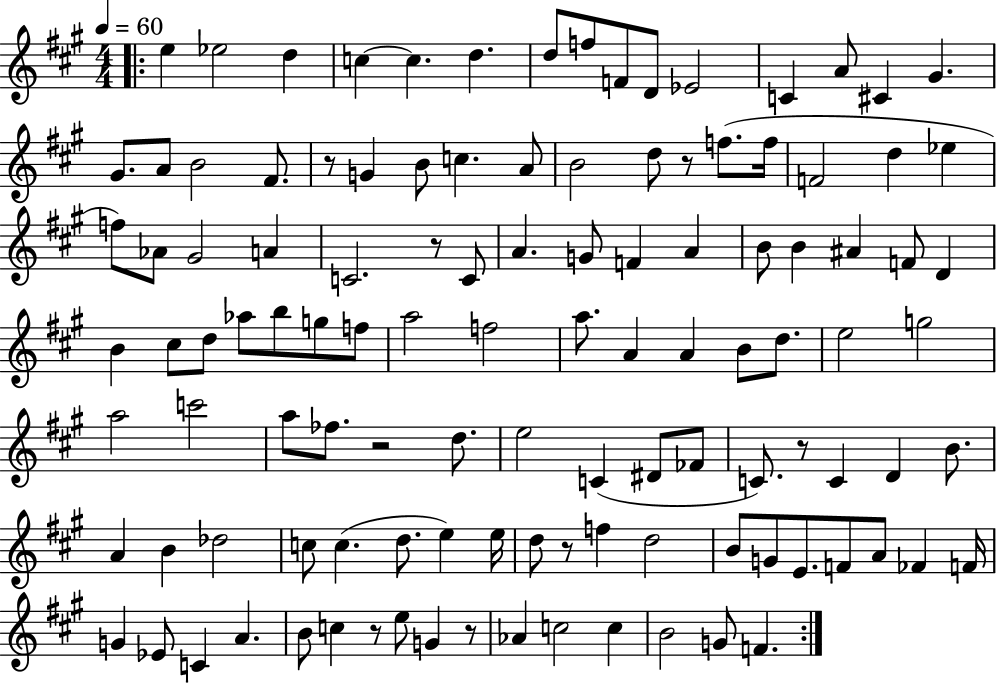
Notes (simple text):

E5/q Eb5/h D5/q C5/q C5/q. D5/q. D5/e F5/e F4/e D4/e Eb4/h C4/q A4/e C#4/q G#4/q. G#4/e. A4/e B4/h F#4/e. R/e G4/q B4/e C5/q. A4/e B4/h D5/e R/e F5/e. F5/s F4/h D5/q Eb5/q F5/e Ab4/e G#4/h A4/q C4/h. R/e C4/e A4/q. G4/e F4/q A4/q B4/e B4/q A#4/q F4/e D4/q B4/q C#5/e D5/e Ab5/e B5/e G5/e F5/e A5/h F5/h A5/e. A4/q A4/q B4/e D5/e. E5/h G5/h A5/h C6/h A5/e Fb5/e. R/h D5/e. E5/h C4/q D#4/e Fb4/e C4/e. R/e C4/q D4/q B4/e. A4/q B4/q Db5/h C5/e C5/q. D5/e. E5/q E5/s D5/e R/e F5/q D5/h B4/e G4/e E4/e. F4/e A4/e Fb4/q F4/s G4/q Eb4/e C4/q A4/q. B4/e C5/q R/e E5/e G4/q R/e Ab4/q C5/h C5/q B4/h G4/e F4/q.